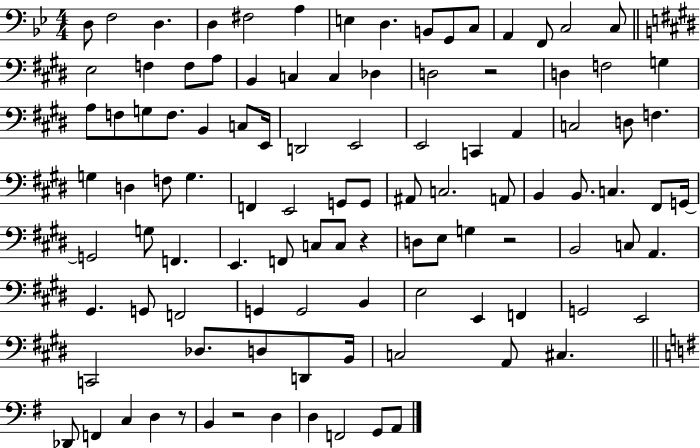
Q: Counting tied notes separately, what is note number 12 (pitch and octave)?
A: A2